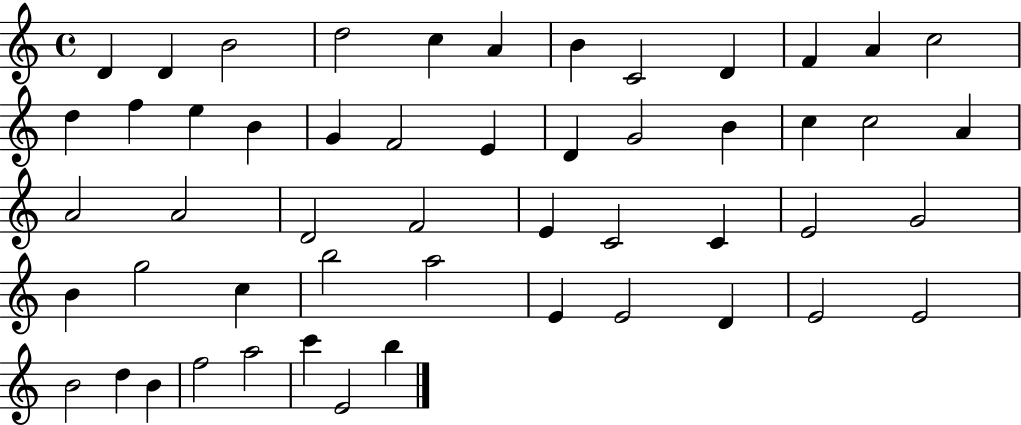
D4/q D4/q B4/h D5/h C5/q A4/q B4/q C4/h D4/q F4/q A4/q C5/h D5/q F5/q E5/q B4/q G4/q F4/h E4/q D4/q G4/h B4/q C5/q C5/h A4/q A4/h A4/h D4/h F4/h E4/q C4/h C4/q E4/h G4/h B4/q G5/h C5/q B5/h A5/h E4/q E4/h D4/q E4/h E4/h B4/h D5/q B4/q F5/h A5/h C6/q E4/h B5/q